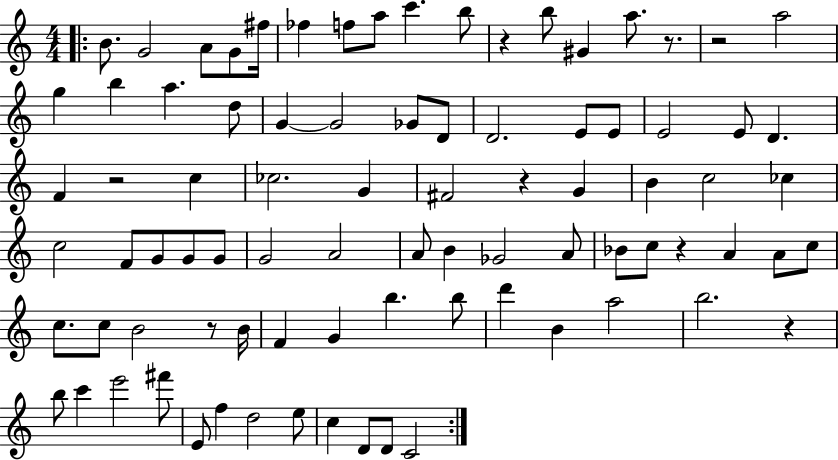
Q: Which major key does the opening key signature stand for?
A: C major